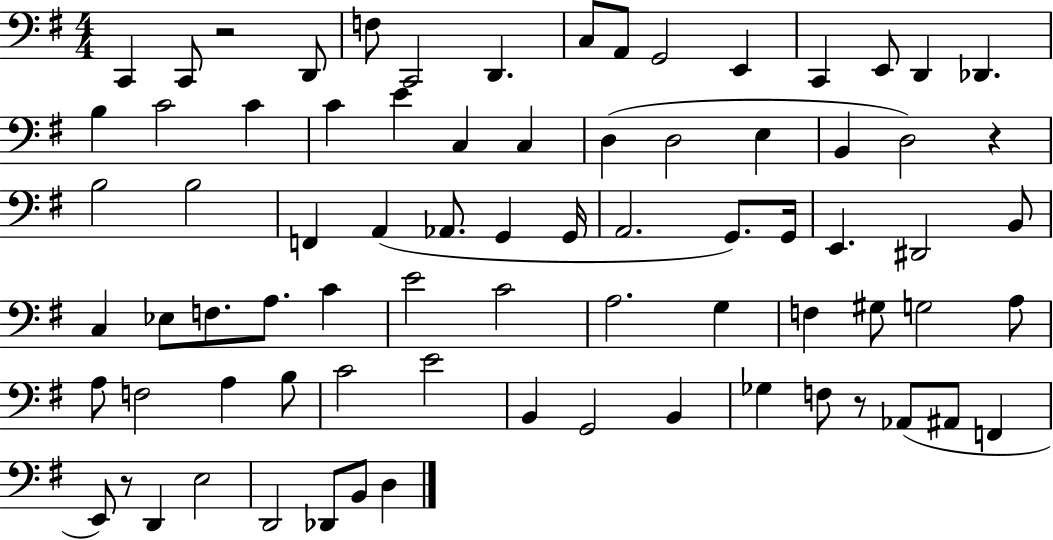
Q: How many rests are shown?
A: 4